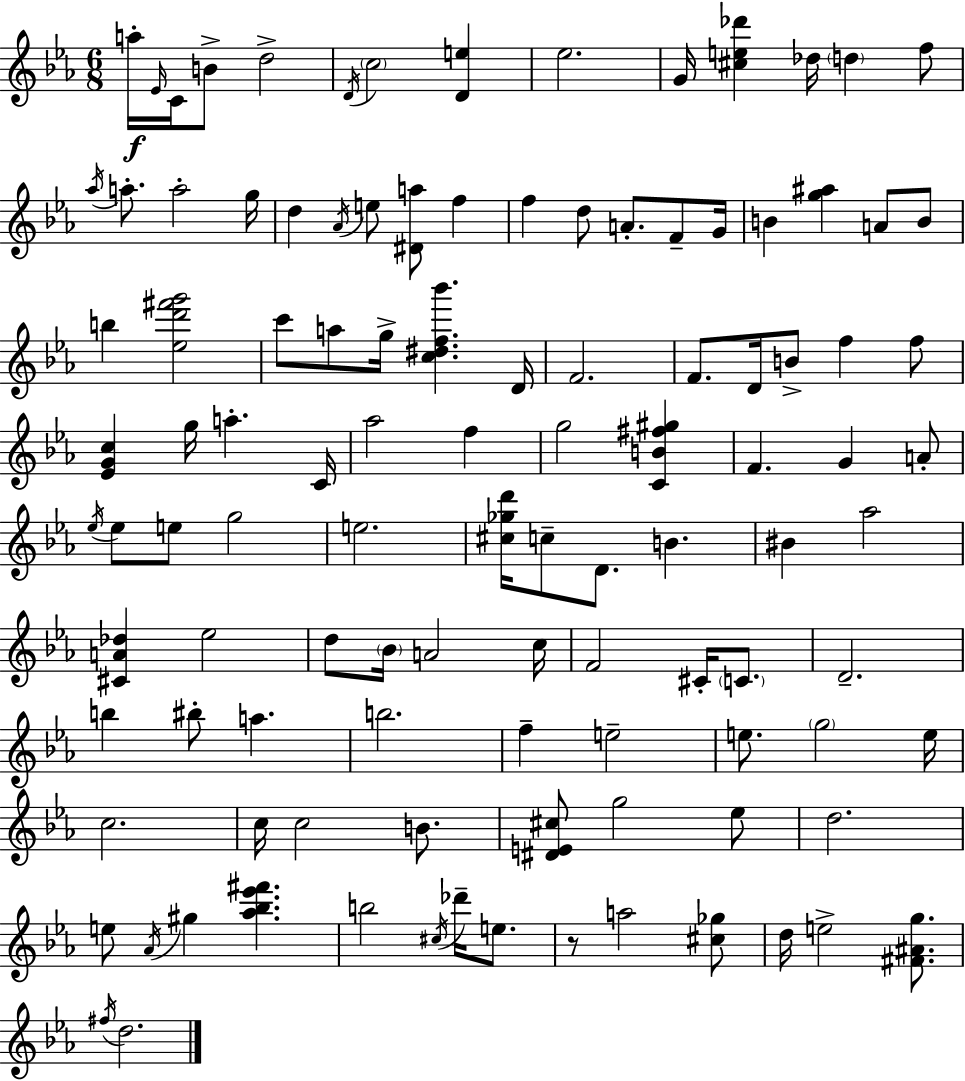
A5/s {Eb4/s} C4/s B4/e D5/h {D4/s} C5/h [D4,E5]/q Eb5/h. G4/s [C#5,E5,Db6]/q Db5/s D5/q F5/e {Ab5/s} A5/e. A5/h G5/s D5/q {Ab4/s} E5/e [D#4,A5]/e F5/q F5/q D5/e A4/e. F4/e G4/s B4/q [G5,A#5]/q A4/e B4/e B5/q [Eb5,D6,F#6,G6]/h C6/e A5/e G5/s [C5,D#5,F5,Bb6]/q. D4/s F4/h. F4/e. D4/s B4/e F5/q F5/e [Eb4,G4,C5]/q G5/s A5/q. C4/s Ab5/h F5/q G5/h [C4,B4,F#5,G#5]/q F4/q. G4/q A4/e {Eb5/s} Eb5/e E5/e G5/h E5/h. [C#5,Gb5,D6]/s C5/e D4/e. B4/q. B#4/q Ab5/h [C#4,A4,Db5]/q Eb5/h D5/e Bb4/s A4/h C5/s F4/h C#4/s C4/e. D4/h. B5/q B#5/e A5/q. B5/h. F5/q E5/h E5/e. G5/h E5/s C5/h. C5/s C5/h B4/e. [D#4,E4,C#5]/e G5/h Eb5/e D5/h. E5/e {Ab4/s} G#5/q [Ab5,Bb5,Eb6,F#6]/q. B5/h {C#5/s} Db6/s E5/e. R/e A5/h [C#5,Gb5]/e D5/s E5/h [F#4,A#4,G5]/e. {F#5/s} D5/h.